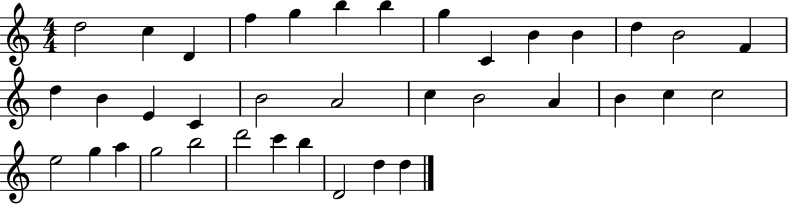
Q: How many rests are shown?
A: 0